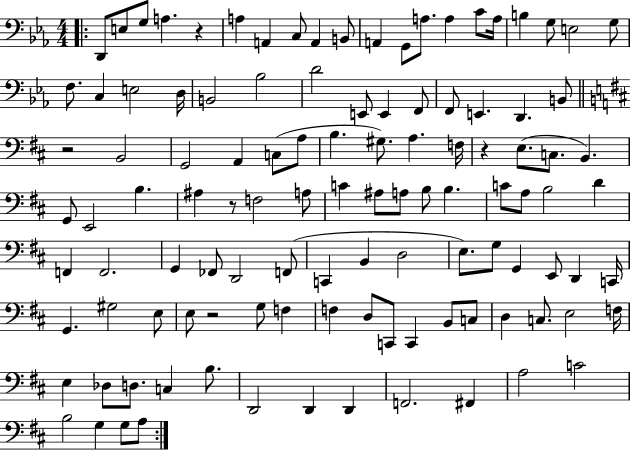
{
  \clef bass
  \numericTimeSignature
  \time 4/4
  \key ees \major
  \repeat volta 2 { \bar ".|:" d,8 e8 g8 a4. r4 | a4 a,4 c8 a,4 b,8 | a,4 g,8 a8. a4 c'8 a16 | b4 g8 e2 g8 | \break f8. c4 e2 d16 | b,2 bes2 | d'2 e,8 e,4 f,8 | f,8 e,4. d,4. b,8 | \break \bar "||" \break \key b \minor r2 b,2 | g,2 a,4 c8( a8 | b4. gis8.) a4. f16 | r4 e8.( c8. b,4.) | \break g,8 e,2 b4. | ais4 r8 f2 a8 | c'4 ais8 a8 b8 b4. | c'8 a8 b2 d'4 | \break f,4 f,2. | g,4 fes,8 d,2 f,8( | c,4 b,4 d2 | e8.) g8 g,4 e,8 d,4 c,16 | \break g,4. gis2 e8 | e8 r2 g8 f4 | f4 d8 c,8 c,4 b,8 c8 | d4 c8. e2 f16 | \break e4 des8 d8. c4 b8. | d,2 d,4 d,4 | f,2. fis,4 | a2 c'2 | \break b2 g4 g8 a8 | }
}